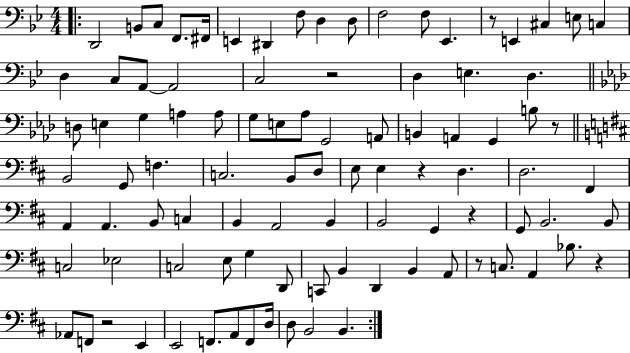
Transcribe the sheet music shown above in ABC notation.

X:1
T:
M:4/4
L:1/8
K:Bb clef=bass
|: D,,4 =B,, C, F,,3/2 ^F,,/2 | =E,,2 ^D,,2 F, =D,2 =D, | F,4 F, E,,3 | z =E,,2 ^C,2 =E, =C,2 |
D,2 C, A,,- A,,4 | C,4 z4 | D,2 =E,3 D,3 ||
K:Ab clef=bass
=D, =E,2 G,2 =A,2 =A, | G, =E, A, G,,4 =A,, | =B,,2 =A,,2 G,,2 =B, z ||
K:D clef=bass
B,,4 G,, =F,3 | =C,6 B,, D, | E, E,2 z2 D,3 | D,6 F,,2 |
A,,2 A,,3 B,, =C,2 | B,,2 A,,4 B,,2 | B,,4 G,,2 z2 | G,, B,,6 B,, |
=C,4 _E,4 | =C,4 E, G,2 D,, | =C,, B,,2 D,,2 B,,2 A,, | z =C,3/2 A,,2 _B,3/2 z2 |
_A,, =F,, z4 E,,2 | E,,4 =F,,3/2 A,, =F,, D,/2 | D, B,,4 B,,3 :|